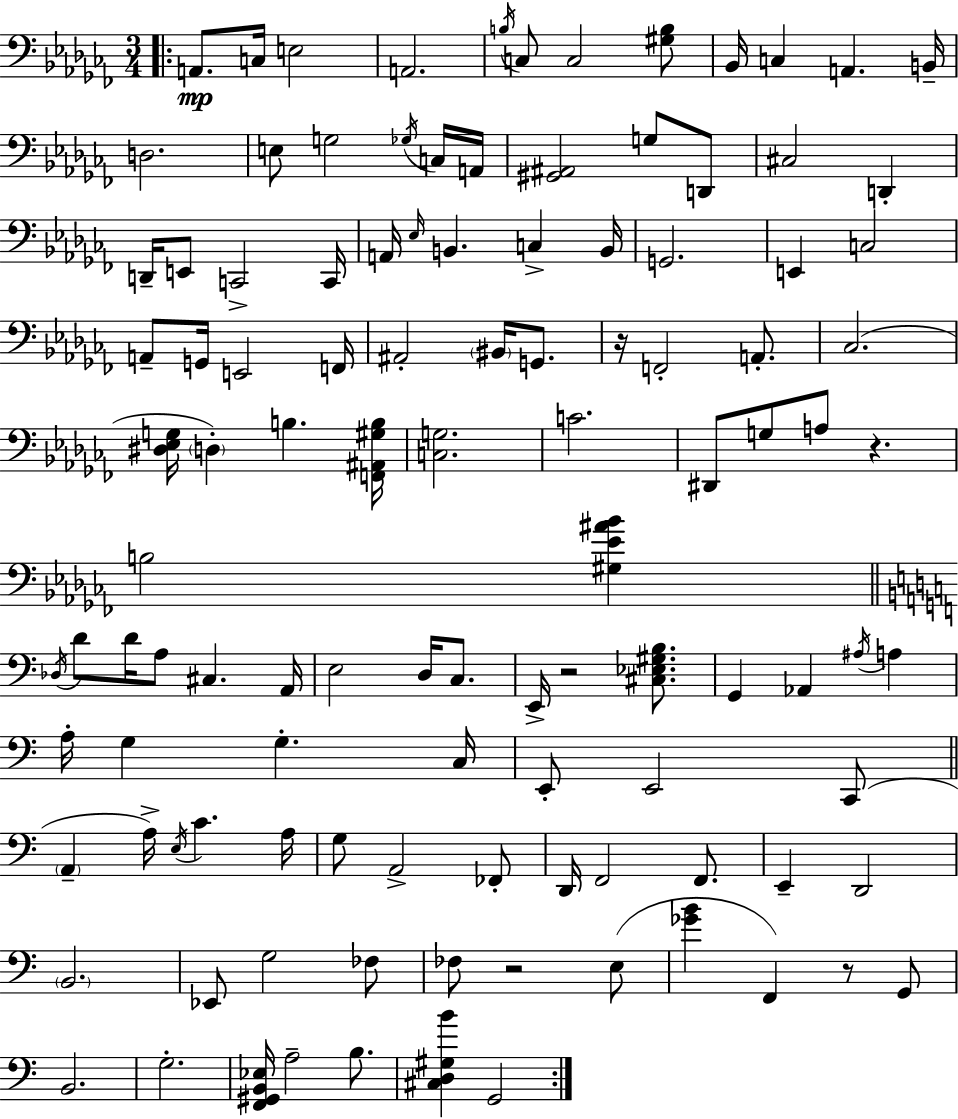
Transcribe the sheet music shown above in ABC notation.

X:1
T:
M:3/4
L:1/8
K:Abm clef=bass
|: !mp!=A,,3/2 =C,/2 =E,4 | =A,,6 | {/=B,/2} =C, =C,4 [^G,=B,] | B,,/2 =C,2 =A,,3 !tenuto!=B,,/2 |
=D,6 | =E, =G,4 {/_G,/2} =C,/2 =A,,/2 | [^G,,^A,,]4 =G, =D,, | ^C,4 .=D,,2 |
!tenuto!=D,,/2 =E,, !accent!=C,,4 =C,,/2 | =A,,/2 {E,/2} =B,,3 !accent!=C,2 =B,,/2 | =G,,6 | =E,,2 =C,4 |
!tenuto!=A,, =G,,/2 =E,,4 =F,,/2 | .^A,,4 ^B,,/2 =G,,3/2 | z/2 .=F,,4 .=A,,3/2 | (C,6 |
[^D,E,=G,]/2 .=D,2) =B,3 [=F,,^A,,^G,=B,]/2 | [=C,=G,]6 | =C6 | ^D,, =G, =A, z3 |
=B,4 [^G,E^A_B]2 ||
K:C clef=bass
{/_D,/2} =D =D/2 A, ^C,3 A,,/2 | E,4 D,/2 C,3/2 | !accent!E,,/2 z4 [^C,_E,^G,B,]3/2 | G,,2 _A,,2 {/^A,/2} =A,2 |
.A,/2 G,2 .G,3 C,/2 | .E,, E,,4 (C,, ||
K:C clef=bass
!tenuto!A,,2 !accent!A,/2) {/E,/2} C3 A,/2 | G, !accent!A,,4 ._F,, | D,,/2 F,,4 F,,3/2 | !tenuto!E,,2 D,,4 |
B,,6 | _E,, G,4 _F, | _F, z4 (E, | [_GB]2 F,,2) z =G,, |
B,,6 | .G,6 | [F,,^G,,B,,_E,]/2 !tenuto!A,4 B,3/2 | [^C,D,^G,B]2 =G,,4 :|